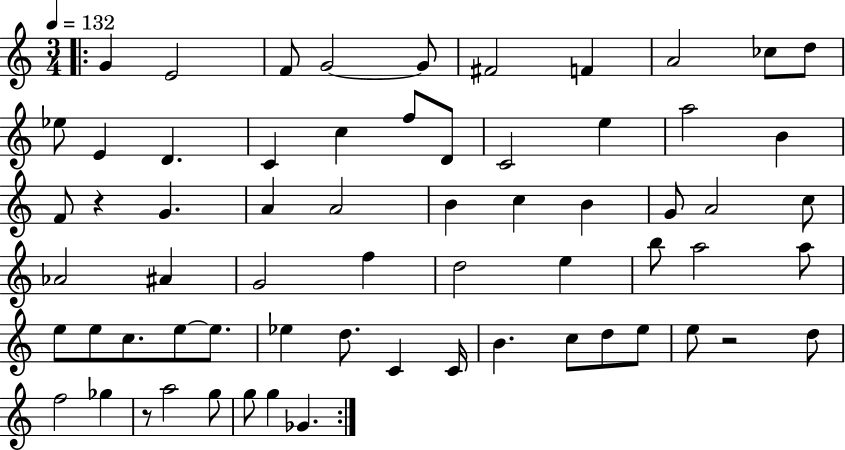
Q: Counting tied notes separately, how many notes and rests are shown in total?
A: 65